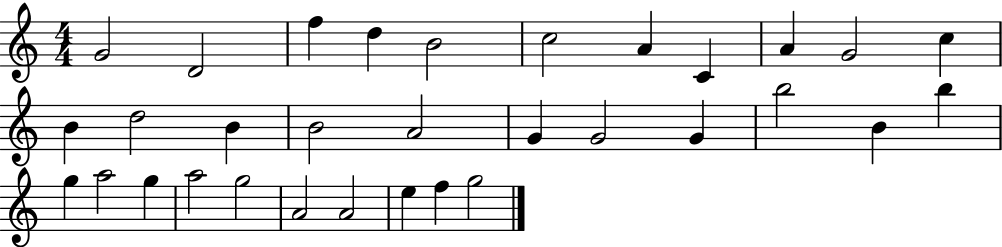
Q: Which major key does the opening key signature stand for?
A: C major